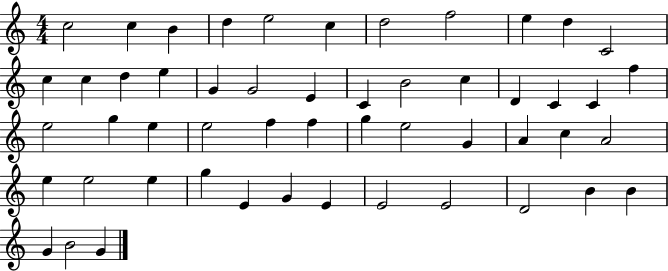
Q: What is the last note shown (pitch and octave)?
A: G4